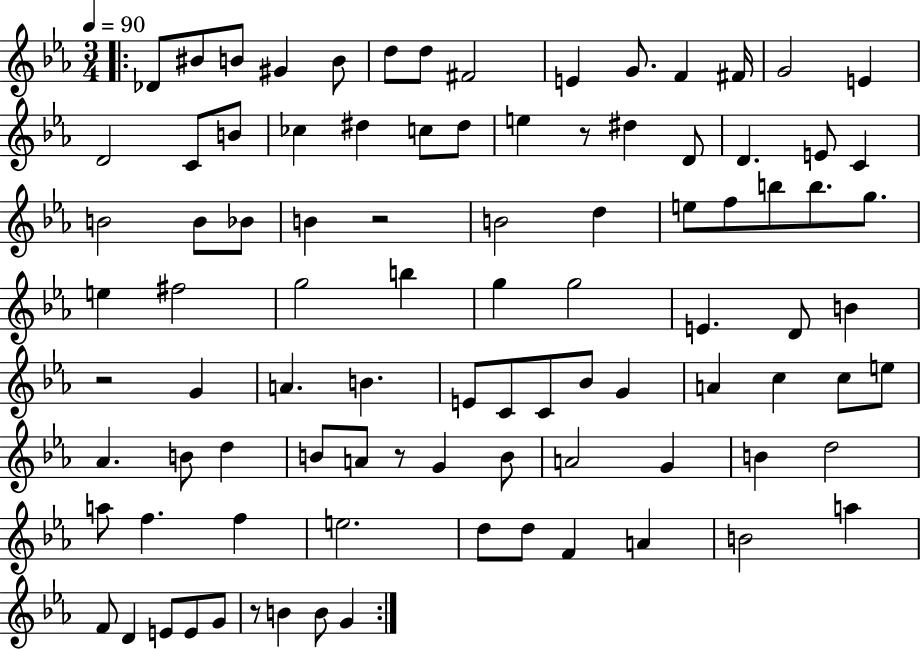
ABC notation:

X:1
T:
M:3/4
L:1/8
Q:1/4=90
K:Eb
|: _D ^B =B ^G2 =B | d d ^F4 | =E2 G3/2 F2 ^F/2 | G4 =E2 |
D4 C =B | _c2 ^d2 =c ^d | =e2 z ^d2 =D | D3 =E C2 |
=B4 =B _B | =B2 z4 | =B4 d2 | =e f =b =b3/2 g3/2 |
=e2 ^f4 | g4 =b2 | g2 g4 | =E3 D =B2 |
z4 G2 | =A3 =B3 | =E C C B G2 | =A2 c2 c =e |
A3 =B d2 | =B =A z G2 =B | =A4 G2 | =B2 d4 |
=a f3 f2 | =e6 | d d F2 =A2 | =B4 =a2 |
F D2 =E =E G | z =B2 =B G2 :|